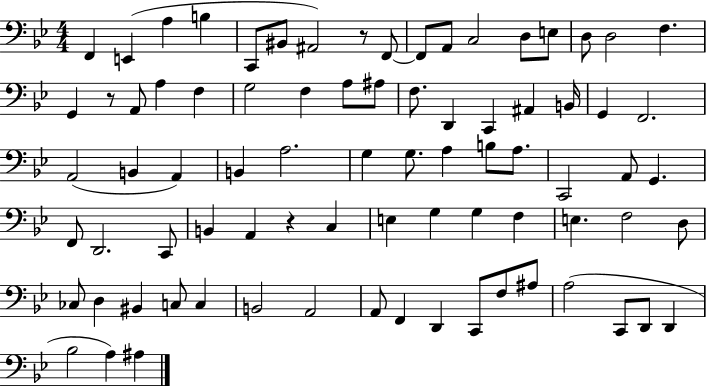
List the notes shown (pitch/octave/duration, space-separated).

F2/q E2/q A3/q B3/q C2/e B#2/e A#2/h R/e F2/e F2/e A2/e C3/h D3/e E3/e D3/e D3/h F3/q. G2/q R/e A2/e A3/q F3/q G3/h F3/q A3/e A#3/e F3/e. D2/q C2/q A#2/q B2/s G2/q F2/h. A2/h B2/q A2/q B2/q A3/h. G3/q G3/e. A3/q B3/e A3/e. C2/h A2/e G2/q. F2/e D2/h. C2/e B2/q A2/q R/q C3/q E3/q G3/q G3/q F3/q E3/q. F3/h D3/e Cb3/e D3/q B#2/q C3/e C3/q B2/h A2/h A2/e F2/q D2/q C2/e F3/e A#3/e A3/h C2/e D2/e D2/q Bb3/h A3/q A#3/q